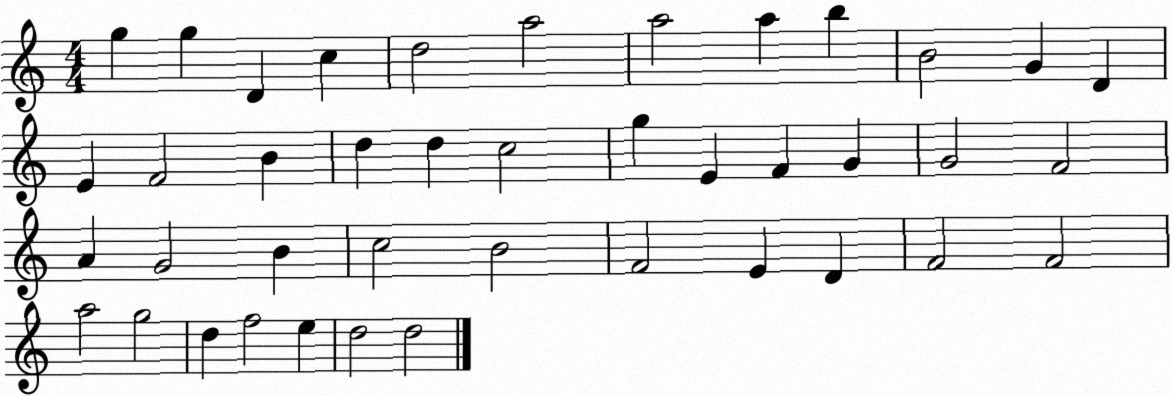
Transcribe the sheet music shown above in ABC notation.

X:1
T:
M:4/4
L:1/8
K:C
g2 g2 D2 c2 | d4 a4 | a4 a2 b2 | B4 G2 D2 |
E2 F4 B2 | d2 d2 c4 | g2 E2 F2 G2 | G4 F4 |
A2 G4 B2 | c4 B4 | F4 E2 D2 | F4 F4 |
a4 g4 | d2 f4 e2 | d4 d4 |]